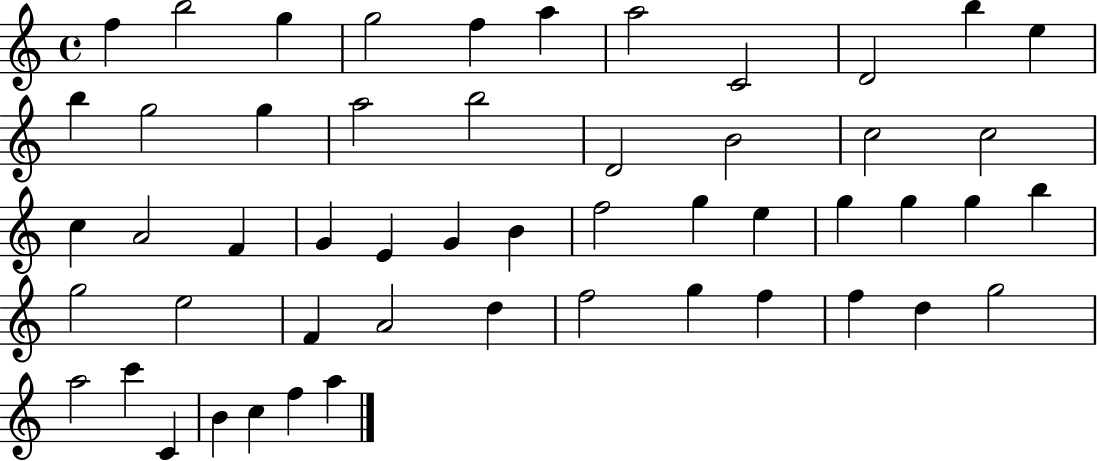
{
  \clef treble
  \time 4/4
  \defaultTimeSignature
  \key c \major
  f''4 b''2 g''4 | g''2 f''4 a''4 | a''2 c'2 | d'2 b''4 e''4 | \break b''4 g''2 g''4 | a''2 b''2 | d'2 b'2 | c''2 c''2 | \break c''4 a'2 f'4 | g'4 e'4 g'4 b'4 | f''2 g''4 e''4 | g''4 g''4 g''4 b''4 | \break g''2 e''2 | f'4 a'2 d''4 | f''2 g''4 f''4 | f''4 d''4 g''2 | \break a''2 c'''4 c'4 | b'4 c''4 f''4 a''4 | \bar "|."
}